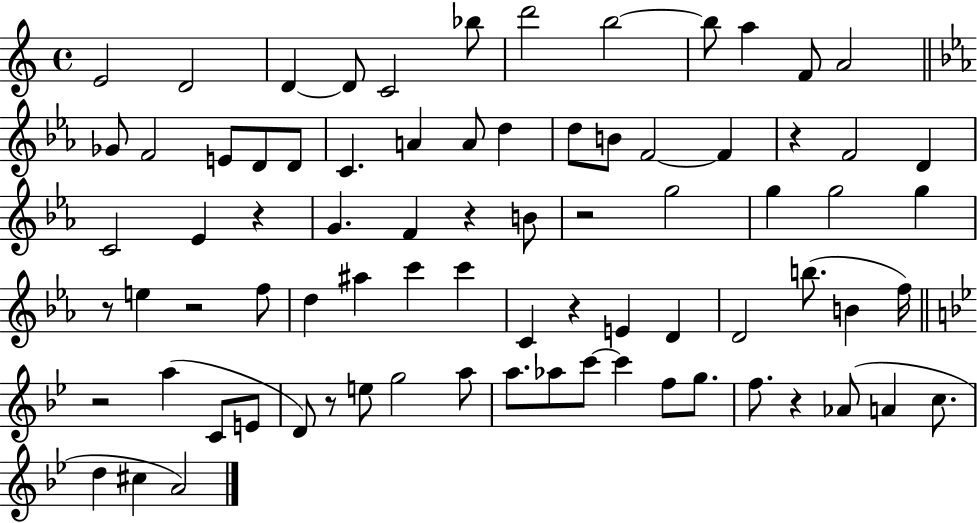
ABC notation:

X:1
T:
M:C
L:1/8
K:C
E4 D4 | D2- D C4 _b | d'4 b4- | b a2 F A4 ||
K:Cm
_G F4 =E D D | C3 =A2 =A d2 | d =B F4- F2 | z2 F4 D2 |
C4 E2 z2 | G3 F2 z2 =B | z4 g4 | g2 g4 g2 |
z =e2 z4 f | d2 ^a2 c'2 c'2 | C2 z2 =E2 D2 | D4 (=b3/2 =B2 f/2) ||
K:Bb
z4 (a2 C =E | D) z =e g4 a | a3/2 _a c'- c'2 f g3/2 | f3/2 z2 (_A =A2 c3/2 |
d2 ^c2 A4) |]